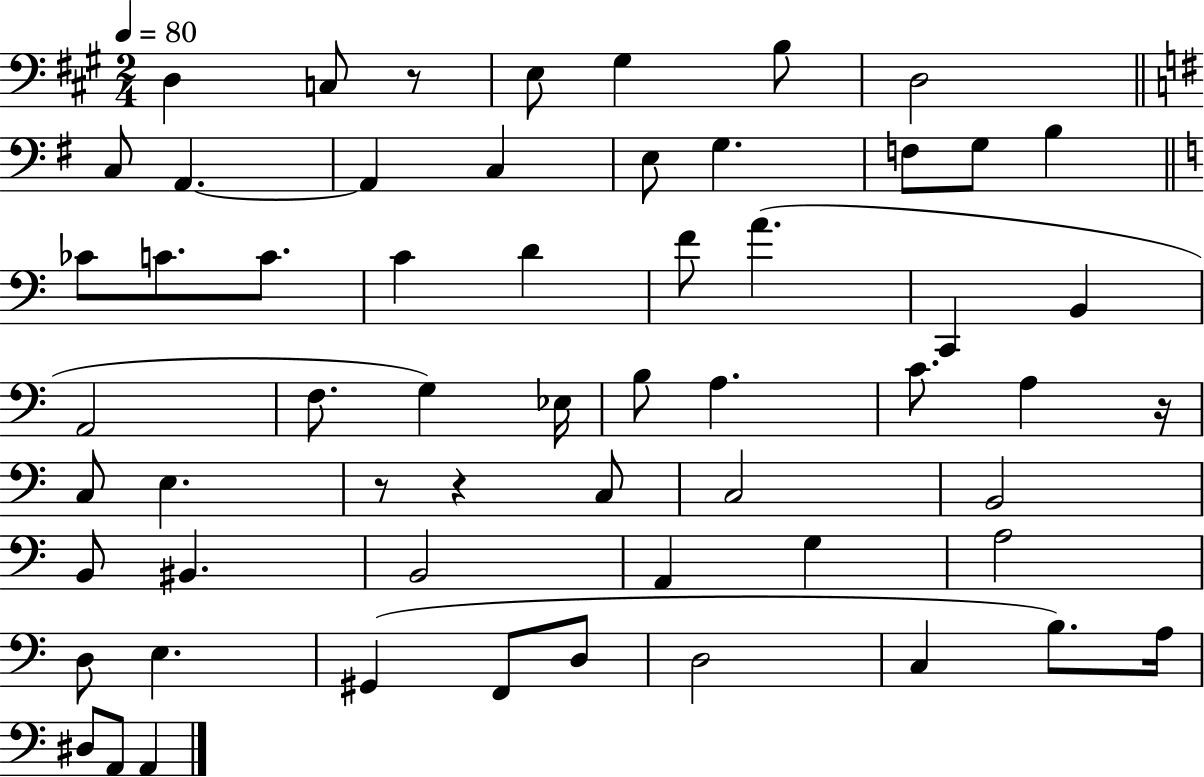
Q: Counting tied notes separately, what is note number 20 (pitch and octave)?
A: D4